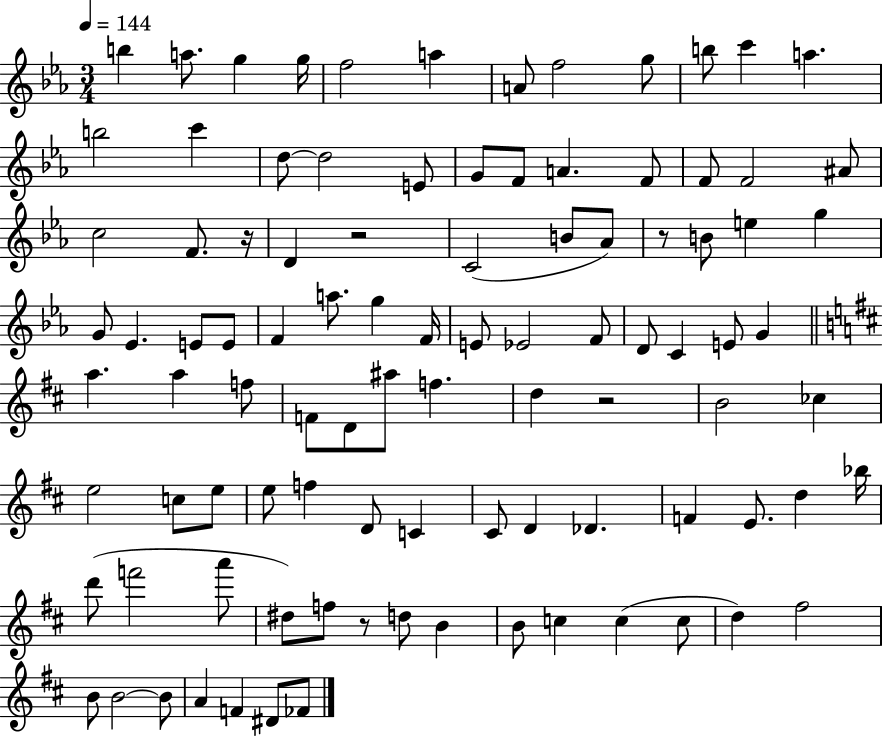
X:1
T:
M:3/4
L:1/8
Q:1/4=144
K:Eb
=b2 =a3/2 g2 g/2 | f4 =a2 | =A f4 g | =b c'2 =a3 |
=b4 c'2 | d- d4 =E | G F =A3 F | F F4 ^A |
c4 F3/2 z/2 | D2 z4 | (C4 =B A) | z =B =e2 g2 |
G E3 =E =E | F2 =a3/2 g2 F/2 | =E _E4 F | D C2 =E G2 ||
K:D
a3 a2 =f | =F D ^a =f3 | d2 z4 | B4 _c2 |
e4 =c e | e =f2 D =C2 | C D2 _D3 | =F2 E3/2 d2 _b/2 |
(d' =f'4 a' | ^d) =f z =d B2 | B =c2 (=c2 =c | d2) f4 |
B B4- B | A2 =F2 ^D _F |]